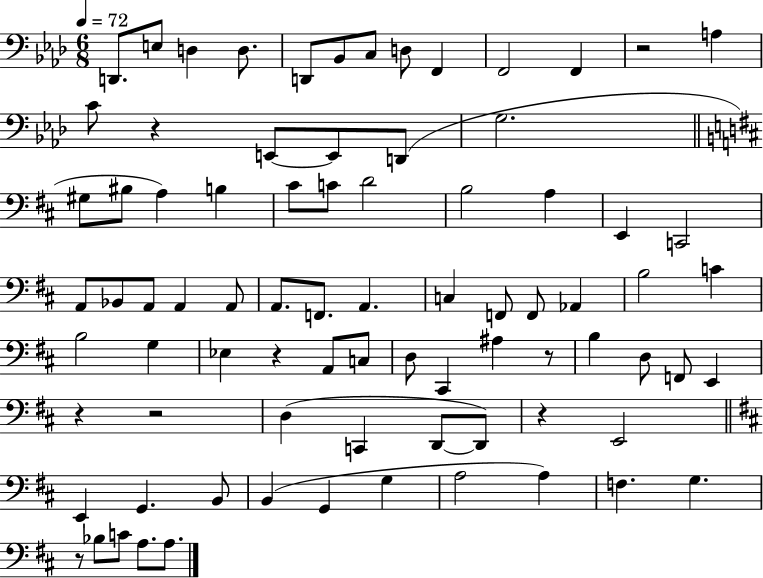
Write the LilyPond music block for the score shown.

{
  \clef bass
  \numericTimeSignature
  \time 6/8
  \key aes \major
  \tempo 4 = 72
  d,8. e8 d4 d8. | d,8 bes,8 c8 d8 f,4 | f,2 f,4 | r2 a4 | \break c'8 r4 e,8~ e,8 d,8( | g2. | \bar "||" \break \key d \major gis8 bis8 a4) b4 | cis'8 c'8 d'2 | b2 a4 | e,4 c,2 | \break a,8 bes,8 a,8 a,4 a,8 | a,8. f,8. a,4. | c4 f,8 f,8 aes,4 | b2 c'4 | \break b2 g4 | ees4 r4 a,8 c8 | d8 cis,4 ais4 r8 | b4 d8 f,8 e,4 | \break r4 r2 | d4( c,4 d,8~ d,8) | r4 e,2 | \bar "||" \break \key d \major e,4 g,4. b,8 | b,4( g,4 g4 | a2 a4) | f4. g4. | \break r8 bes8 c'8 a8. a8. | \bar "|."
}